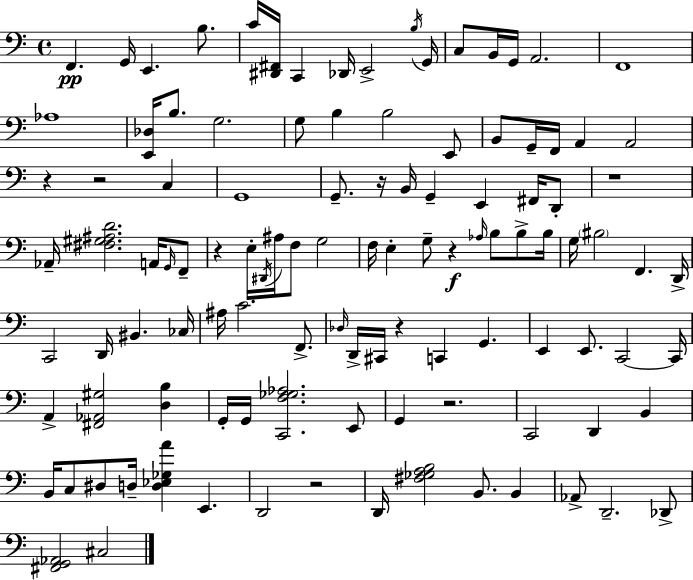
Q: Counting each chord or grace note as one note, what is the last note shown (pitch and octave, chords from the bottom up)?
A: C#3